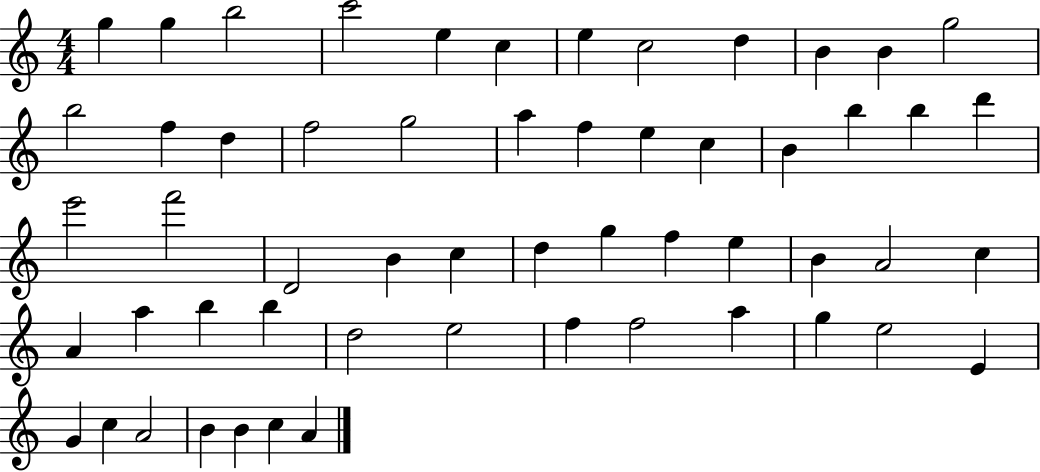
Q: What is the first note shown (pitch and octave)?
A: G5